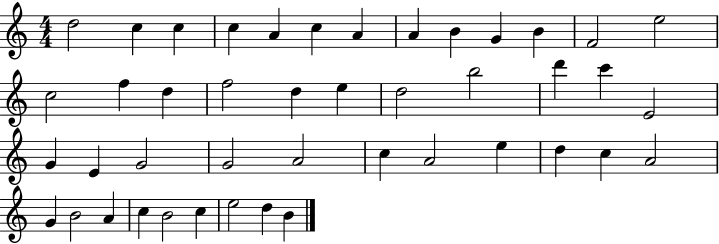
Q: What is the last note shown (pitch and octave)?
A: B4